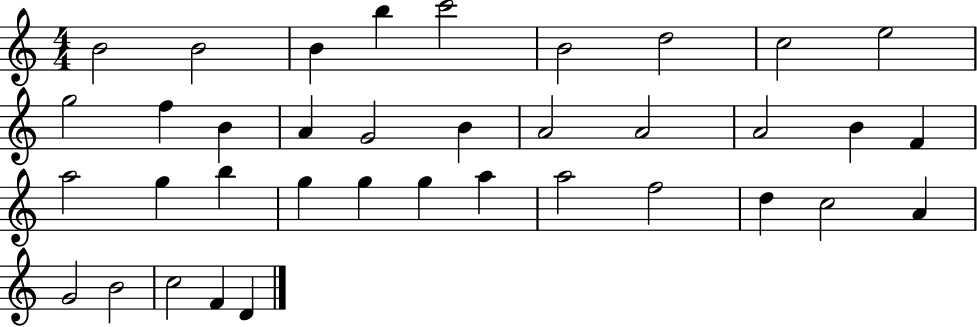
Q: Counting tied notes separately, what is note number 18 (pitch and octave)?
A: A4